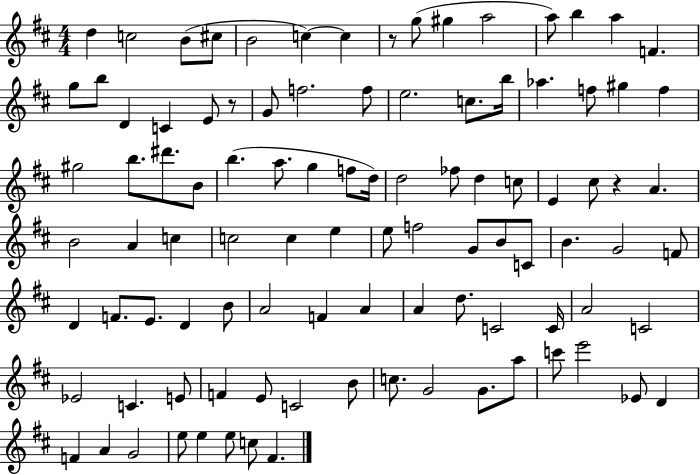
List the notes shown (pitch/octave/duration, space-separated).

D5/q C5/h B4/e C#5/e B4/h C5/q C5/q R/e G5/e G#5/q A5/h A5/e B5/q A5/q F4/q. G5/e B5/e D4/q C4/q E4/e R/e G4/e F5/h. F5/e E5/h. C5/e. B5/s Ab5/q. F5/e G#5/q F5/q G#5/h B5/e. D#6/e. B4/e B5/q. A5/e. G5/q F5/e D5/s D5/h Fb5/e D5/q C5/e E4/q C#5/e R/q A4/q. B4/h A4/q C5/q C5/h C5/q E5/q E5/e F5/h G4/e B4/e C4/e B4/q. G4/h F4/e D4/q F4/e. E4/e. D4/q B4/e A4/h F4/q A4/q A4/q D5/e. C4/h C4/s A4/h C4/h Eb4/h C4/q. E4/e F4/q E4/e C4/h B4/e C5/e. G4/h G4/e. A5/e C6/e E6/h Eb4/e D4/q F4/q A4/q G4/h E5/e E5/q E5/e C5/e F#4/q.